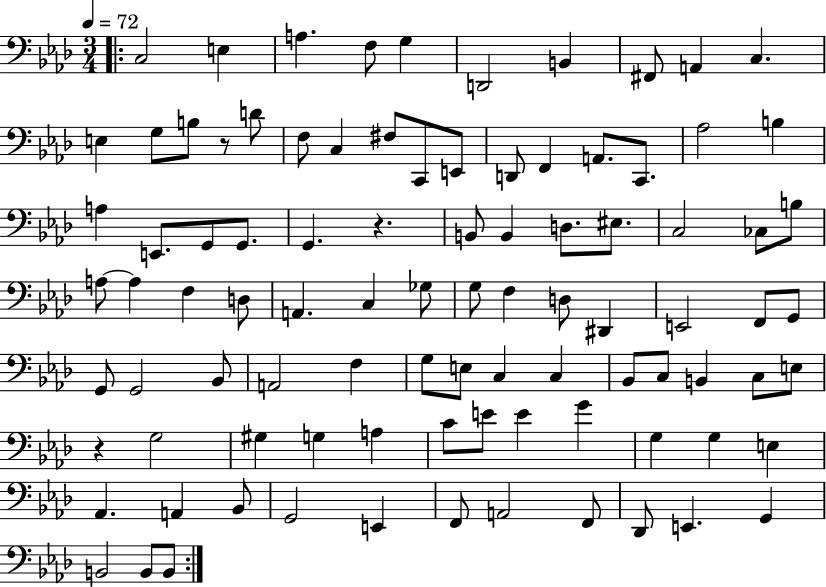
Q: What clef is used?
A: bass